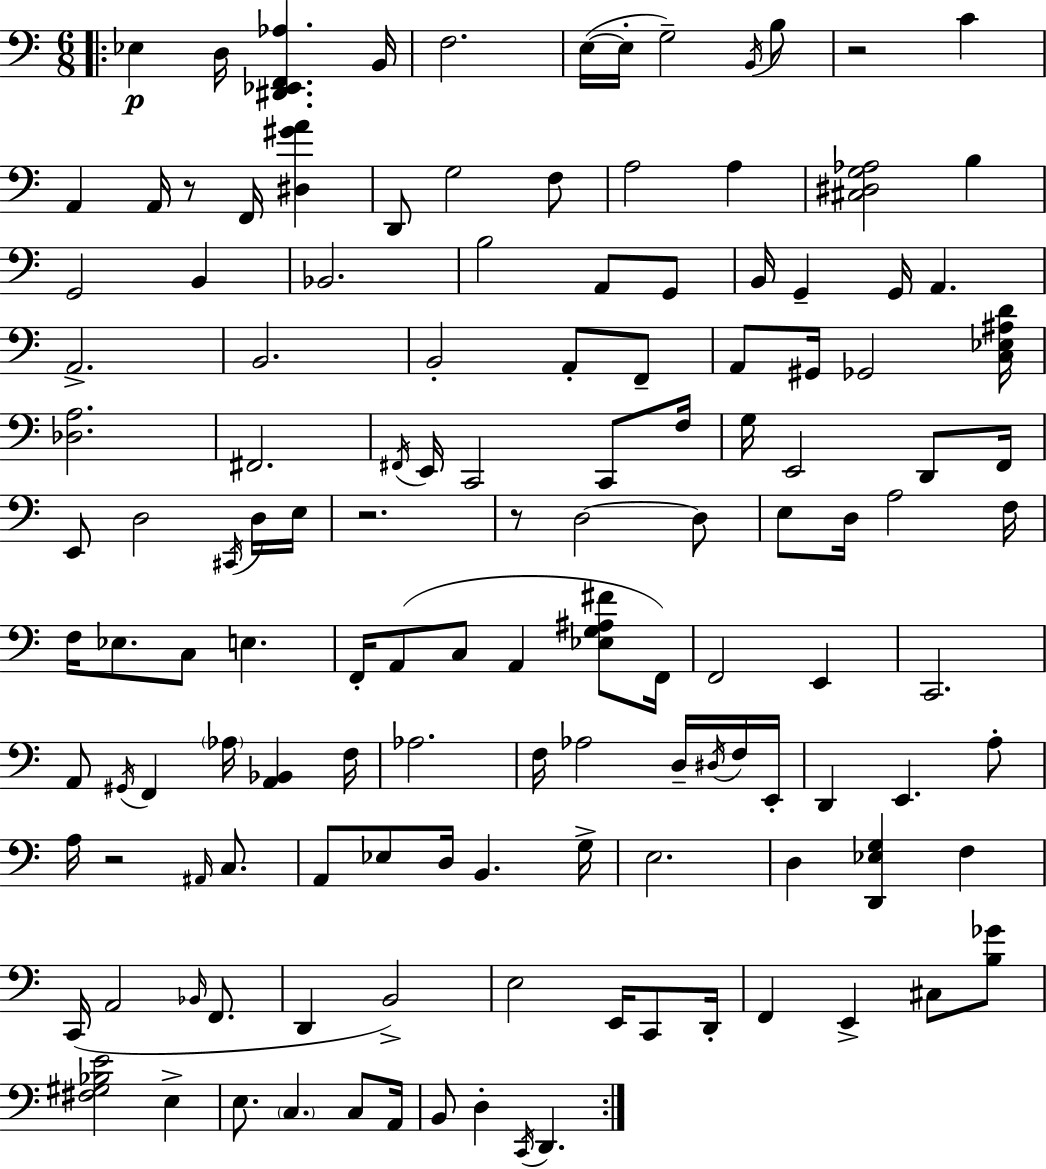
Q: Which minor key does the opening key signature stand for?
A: A minor